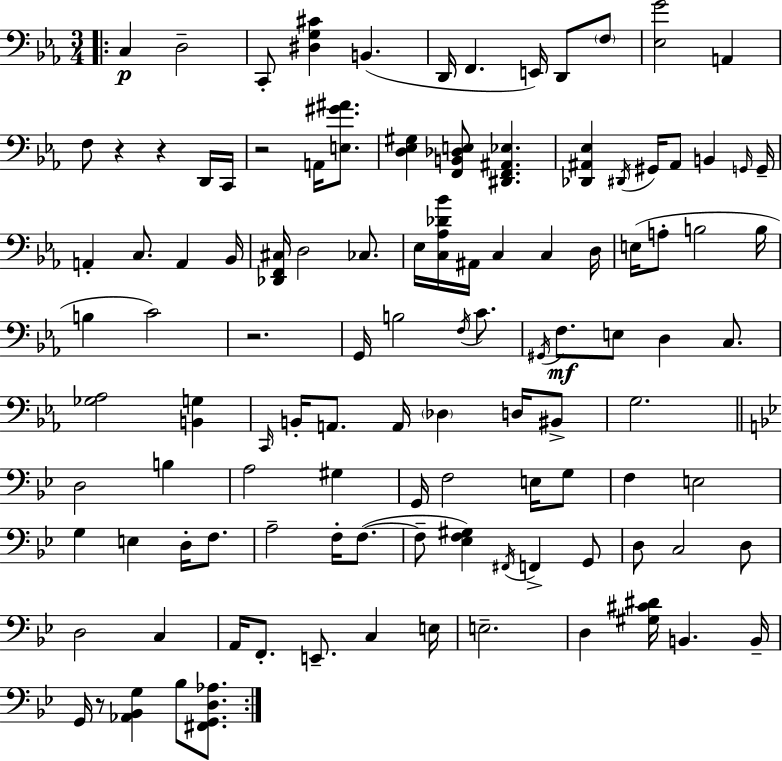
X:1
T:
M:3/4
L:1/8
K:Eb clef=bass
|: !p!C,2 !tenuto!D,4 | .C,, [^D,G,^C]2 (=B,,3 | D,,/2 F,,3 =E,,/2) D,, F, | [E,G]4 =A,,2 |
F, z2 z2 D,,/2 C,,/2 | z4 =A,,/2 [=E,^G^A]3/2 | [D,E,^G,]2 [F,,=B,,_D,=E,] [^D,,F,,^A,,_E,]3 | [_D,,^A,,E,]2 {/^D,,/2} ^G,,/2 ^A,, =B,,2 {=G,,/2} !tenuto!=G,,/2 |
.=A,,2 C,3/2 =A,,2 B,,/2 | [_D,,F,,^C,]/2 =D,4 _C,3/2 | E,/2 [C,A,_DB]/2 ^A,,/2 C,2 C,2 =D,/2 | (=E,/2 .=A, =B,4 =B,/2 |
=B,2 C4) | z6 | G,,/2 =B,4 {/F,/2} C3/2 | {/^G,,/2} !mf!F,3/2 =E, D,2 C,3/2 |
[_G,A,]4 [=B,,=G,]2 | {C,,/2} .=B,,/2 =A,,3/2 =A,,/2 _D,2 =D,/2 !accent!^B,, | G,6 ||
K:Bb clef=bass
D,4 =B,2 | A,4 ^G,2 | G,,/2 F,4 =E,/2 G, | F,2 =E,4 |
G,2 =E,2 .D,/2 F,3/2 | !tenuto!A,4 .F,/2 (F,3/2- | !tenuto!F, [E,F,^G,]2) {/^F,,/2} !accent!=F,,2 =G,, | D, C,4 D, |
D,4 C,2 | A,,/2 .F,,3/2 !tenuto!=E,,3/2 C,2 =E,/2 | !tenuto!=E,6 | D,2 [^G,^C^D]/2 =B,,3 !tenuto!=B,,/2 |
G,,/2 z [_A,,B,,G,]2 B, [^F,,G,,D,_A,]3/2 :|